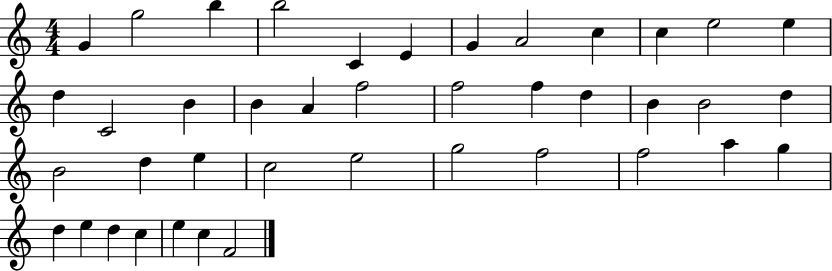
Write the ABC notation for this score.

X:1
T:
M:4/4
L:1/8
K:C
G2 g4 b2 | b4 C2 E2 | G2 A4 c2 | c2 e4 e2 |
d2 C4 B2 | B2 A2 f4 | f4 f2 d2 | B2 B4 d2 |
B4 d2 e2 | c4 e4 | g4 f4 | f4 a2 g2 |
d2 e2 d2 c2 | e2 c2 F4 |]